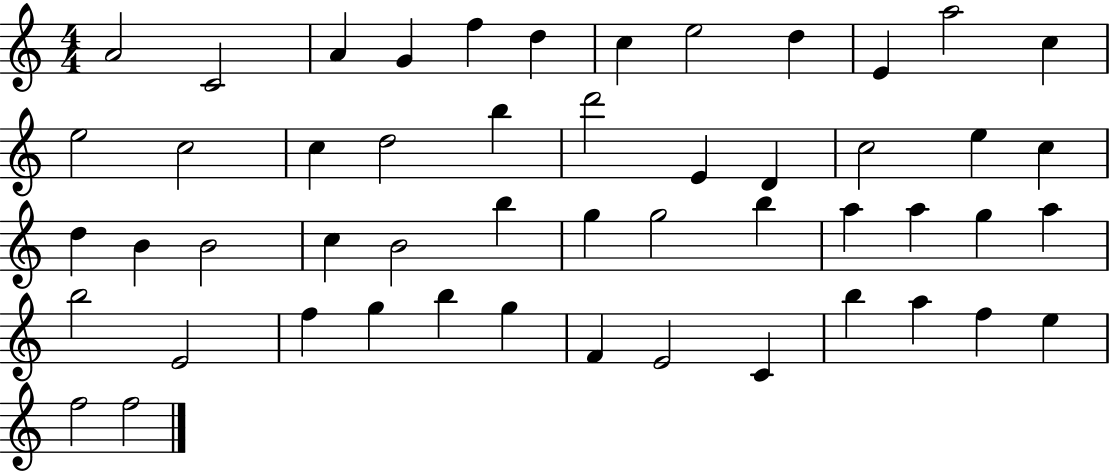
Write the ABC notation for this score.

X:1
T:
M:4/4
L:1/8
K:C
A4 C4 | A2 G2 f2 d2 | c2 e4 d2 | E2 a4 c2 |
e4 c4 | c2 d4 b2 | d'4 E2 D2 | c4 e2 c2 |
d2 B2 B4 | c2 B4 b2 | g2 g4 b2 | a2 a2 g2 a2 |
b4 E4 | f2 g2 b2 g2 | F2 E4 C2 | b2 a2 f2 e2 |
f4 f4 |]